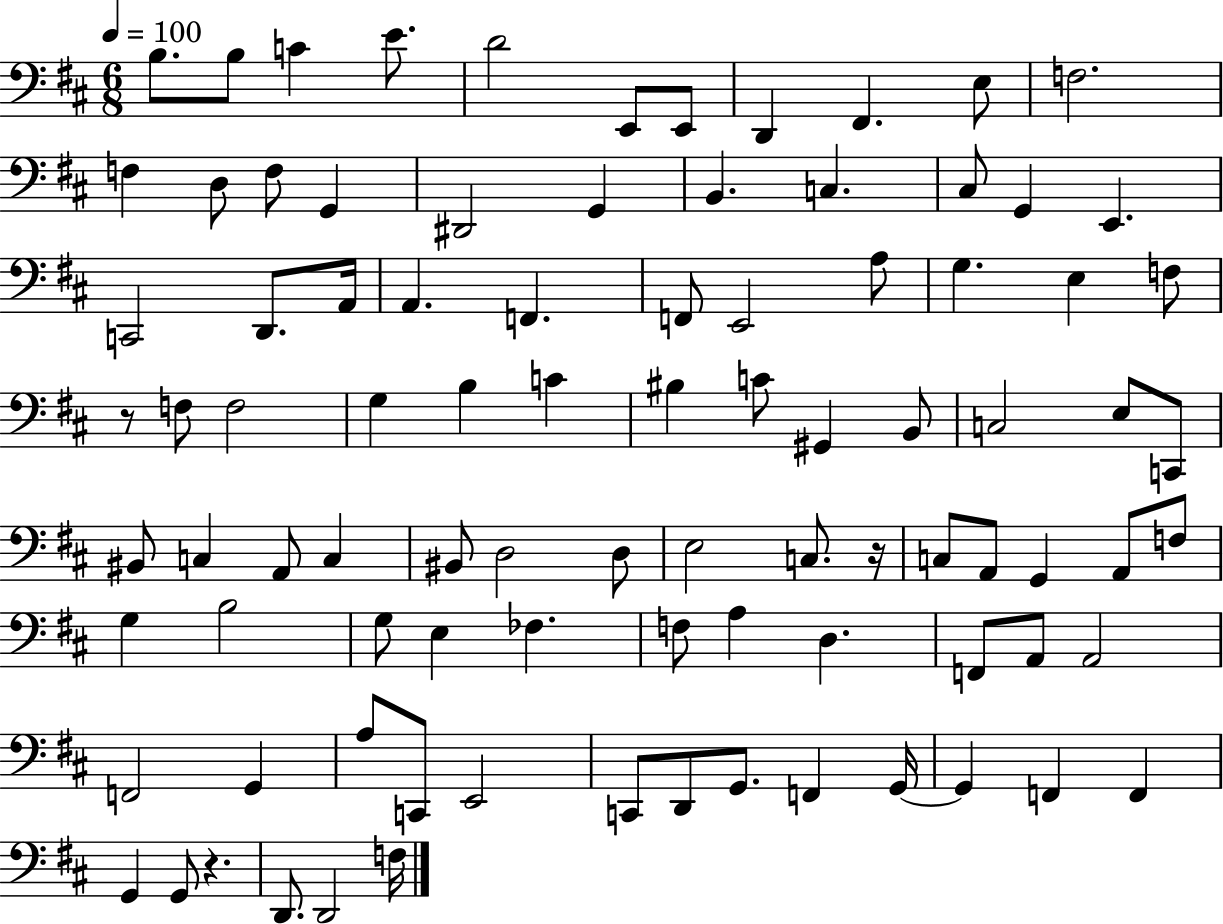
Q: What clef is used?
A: bass